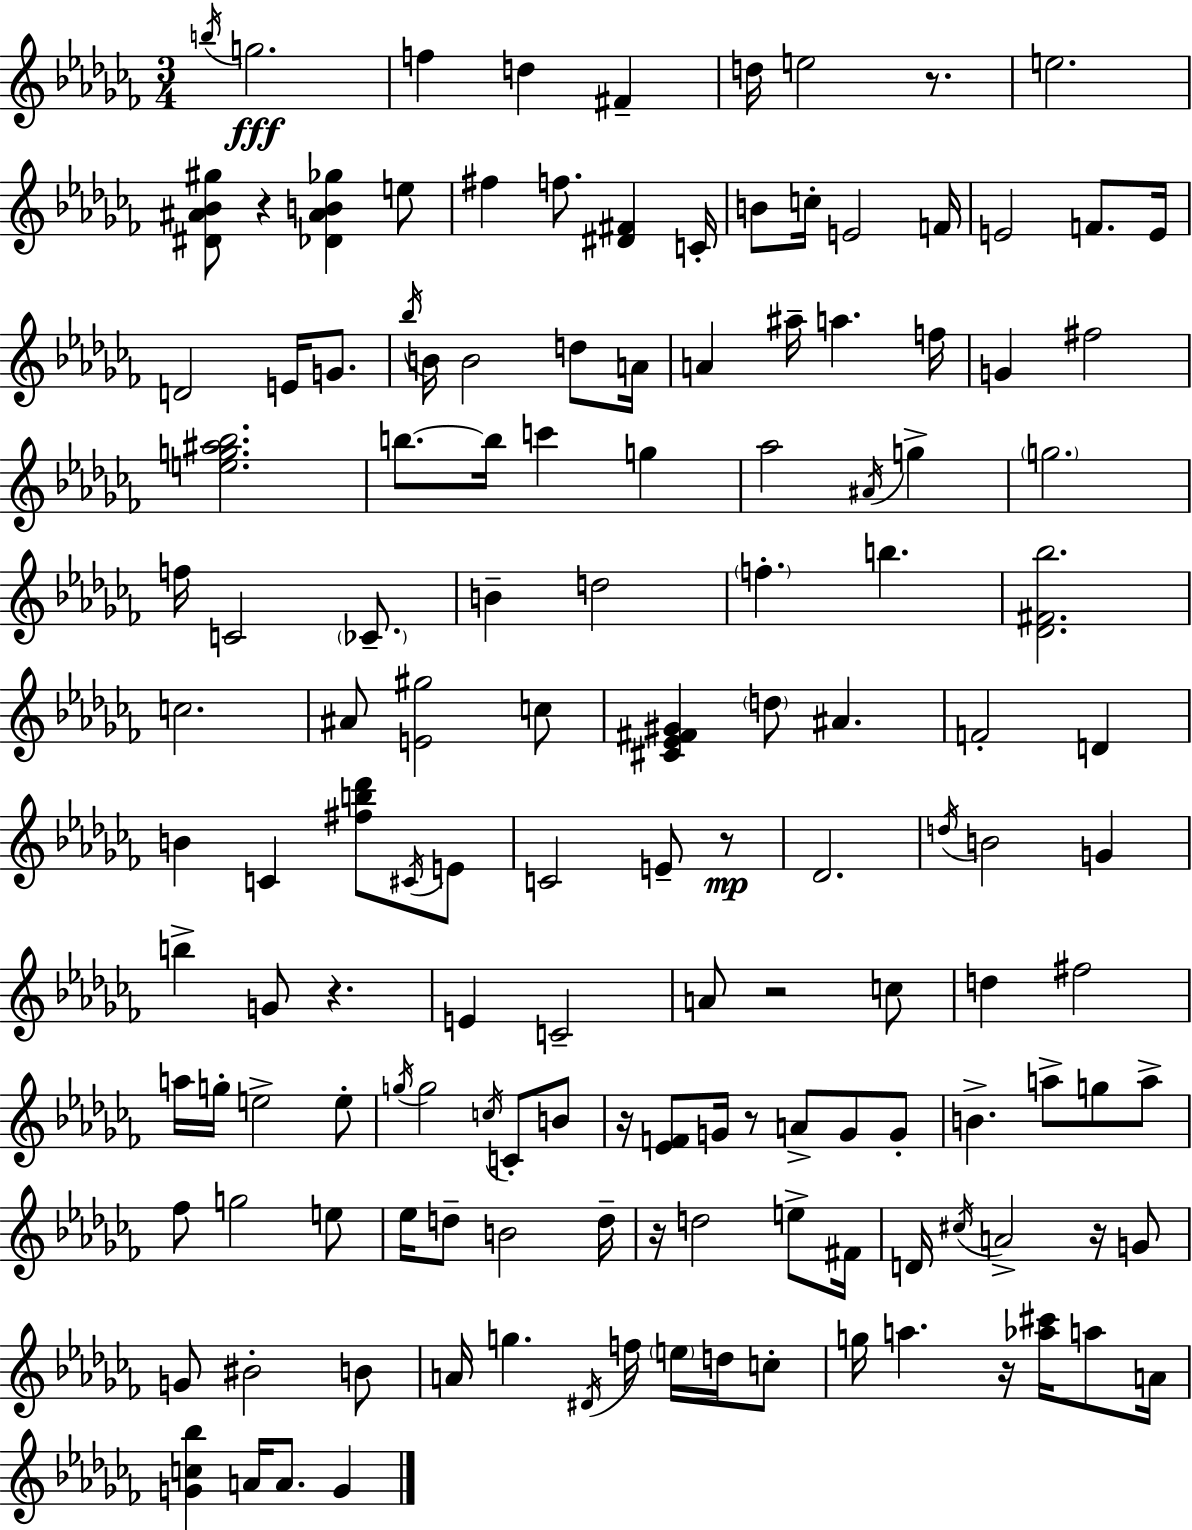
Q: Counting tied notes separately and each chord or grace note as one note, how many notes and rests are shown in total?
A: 142